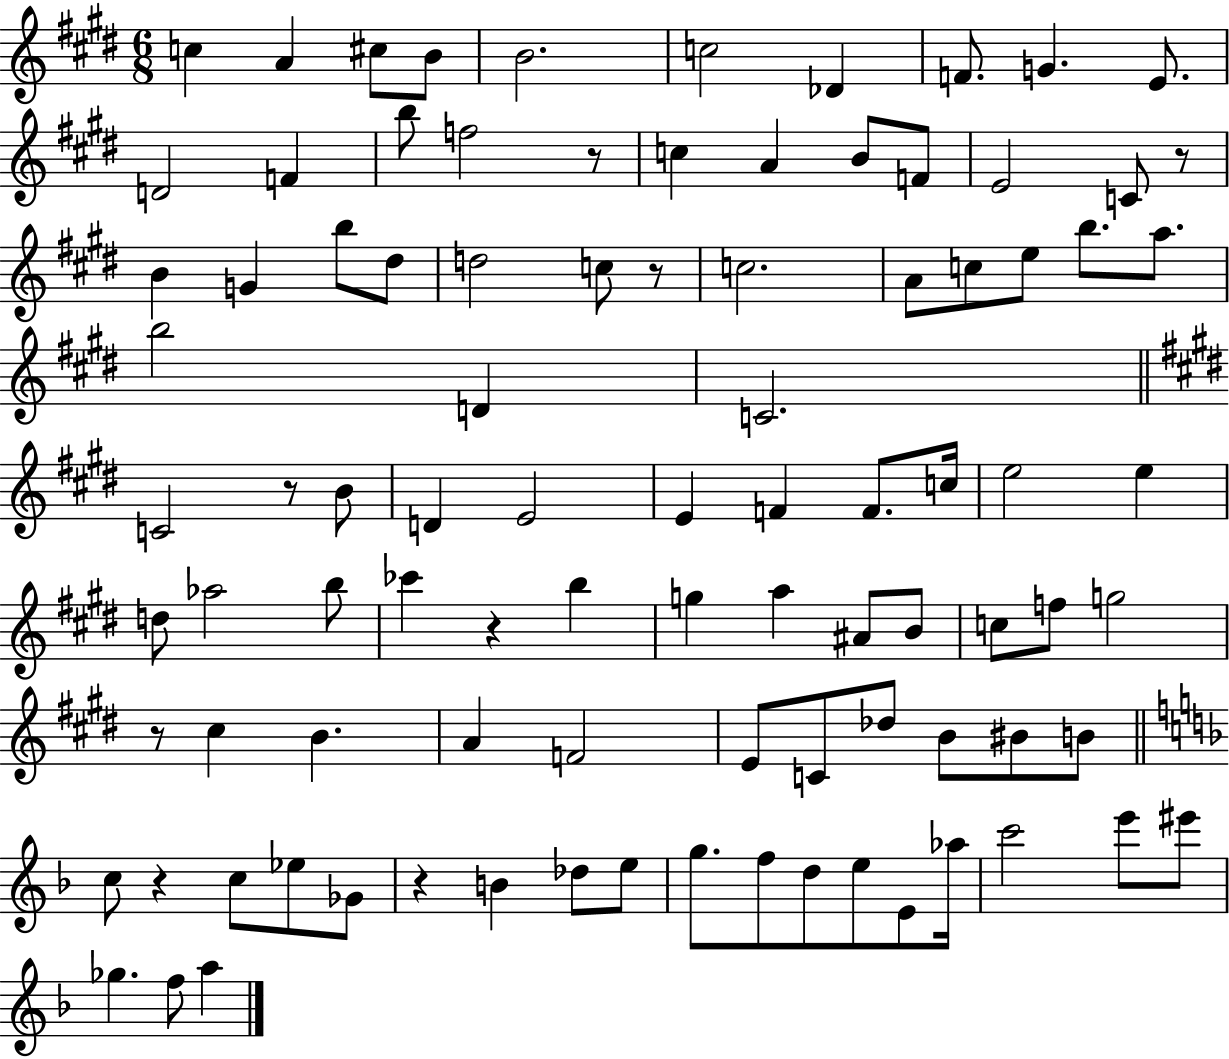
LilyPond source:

{
  \clef treble
  \numericTimeSignature
  \time 6/8
  \key e \major
  c''4 a'4 cis''8 b'8 | b'2. | c''2 des'4 | f'8. g'4. e'8. | \break d'2 f'4 | b''8 f''2 r8 | c''4 a'4 b'8 f'8 | e'2 c'8 r8 | \break b'4 g'4 b''8 dis''8 | d''2 c''8 r8 | c''2. | a'8 c''8 e''8 b''8. a''8. | \break b''2 d'4 | c'2. | \bar "||" \break \key e \major c'2 r8 b'8 | d'4 e'2 | e'4 f'4 f'8. c''16 | e''2 e''4 | \break d''8 aes''2 b''8 | ces'''4 r4 b''4 | g''4 a''4 ais'8 b'8 | c''8 f''8 g''2 | \break r8 cis''4 b'4. | a'4 f'2 | e'8 c'8 des''8 b'8 bis'8 b'8 | \bar "||" \break \key f \major c''8 r4 c''8 ees''8 ges'8 | r4 b'4 des''8 e''8 | g''8. f''8 d''8 e''8 e'8 aes''16 | c'''2 e'''8 eis'''8 | \break ges''4. f''8 a''4 | \bar "|."
}